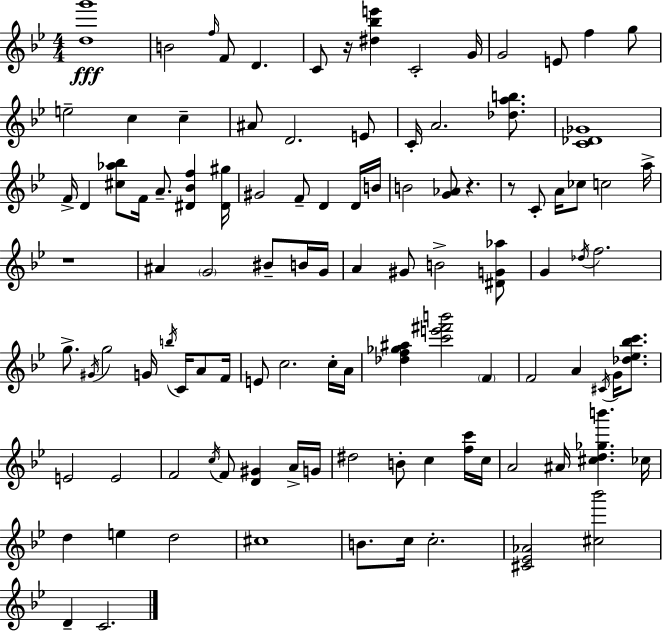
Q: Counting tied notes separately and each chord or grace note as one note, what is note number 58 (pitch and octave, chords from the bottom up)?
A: G4